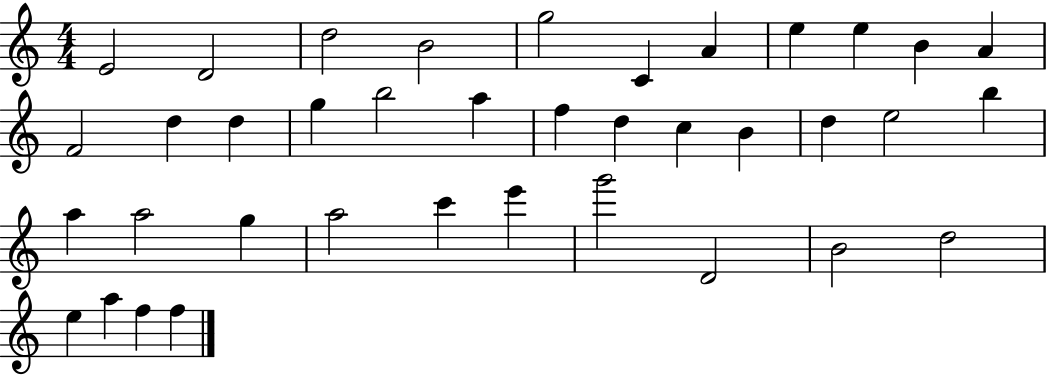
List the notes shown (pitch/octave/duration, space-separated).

E4/h D4/h D5/h B4/h G5/h C4/q A4/q E5/q E5/q B4/q A4/q F4/h D5/q D5/q G5/q B5/h A5/q F5/q D5/q C5/q B4/q D5/q E5/h B5/q A5/q A5/h G5/q A5/h C6/q E6/q G6/h D4/h B4/h D5/h E5/q A5/q F5/q F5/q